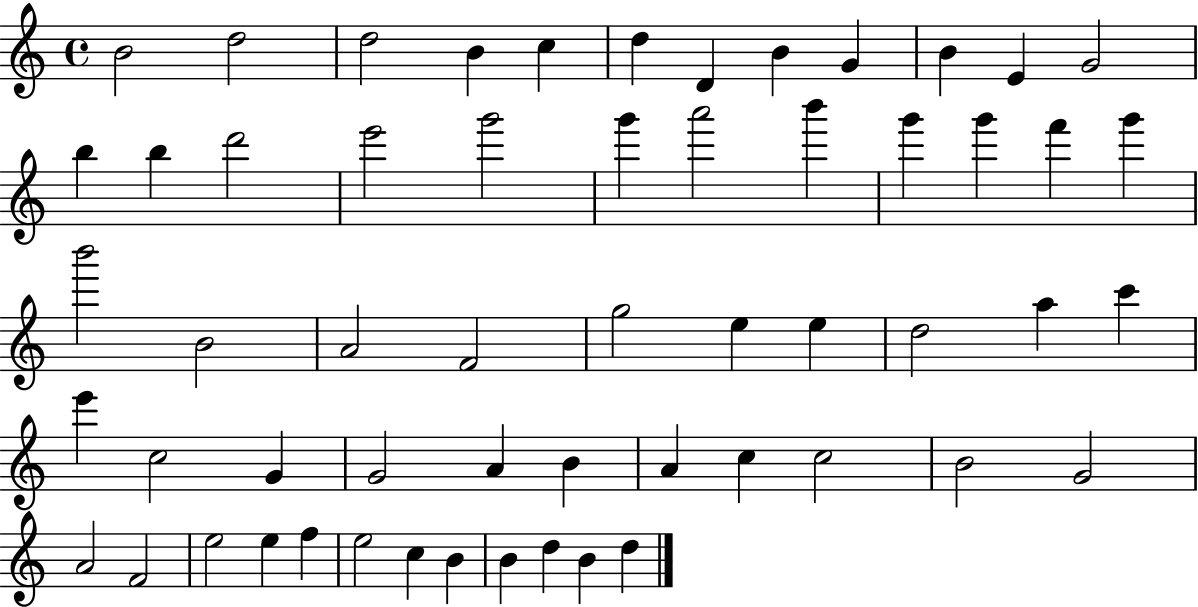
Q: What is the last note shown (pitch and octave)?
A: D5